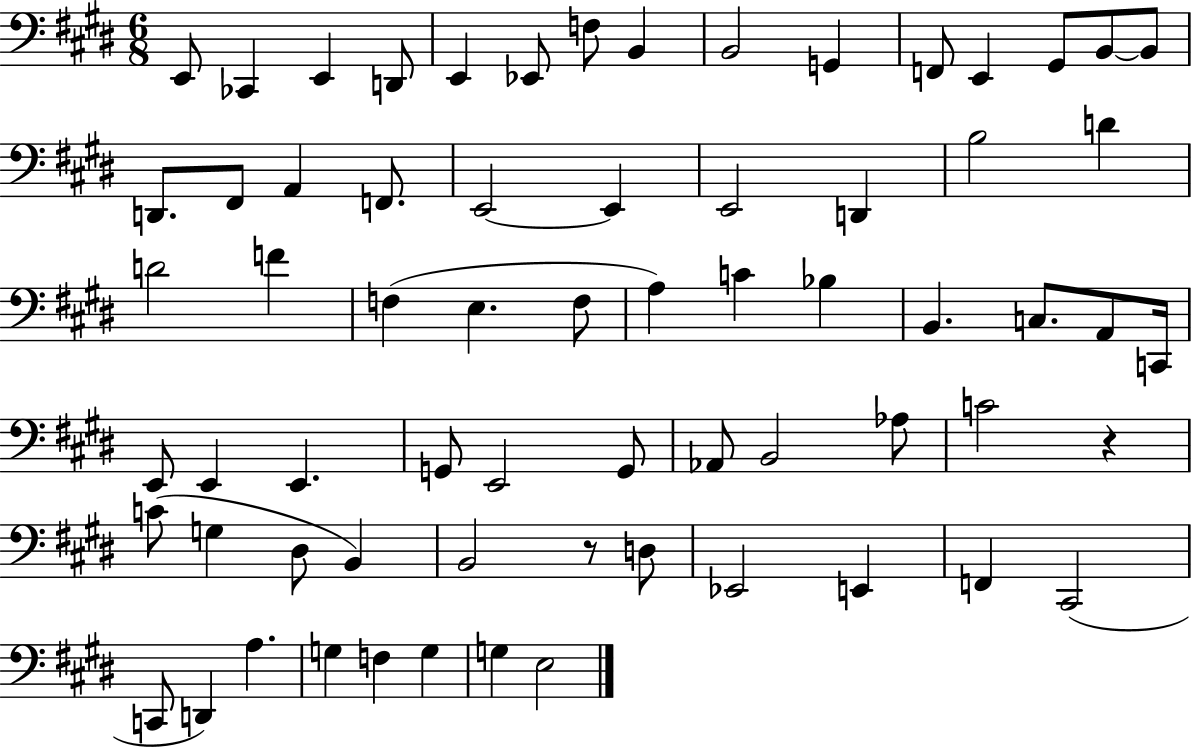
{
  \clef bass
  \numericTimeSignature
  \time 6/8
  \key e \major
  e,8 ces,4 e,4 d,8 | e,4 ees,8 f8 b,4 | b,2 g,4 | f,8 e,4 gis,8 b,8~ b,8 | \break d,8. fis,8 a,4 f,8. | e,2~ e,4 | e,2 d,4 | b2 d'4 | \break d'2 f'4 | f4( e4. f8 | a4) c'4 bes4 | b,4. c8. a,8 c,16 | \break e,8 e,4 e,4. | g,8 e,2 g,8 | aes,8 b,2 aes8 | c'2 r4 | \break c'8( g4 dis8 b,4) | b,2 r8 d8 | ees,2 e,4 | f,4 cis,2( | \break c,8 d,4) a4. | g4 f4 g4 | g4 e2 | \bar "|."
}